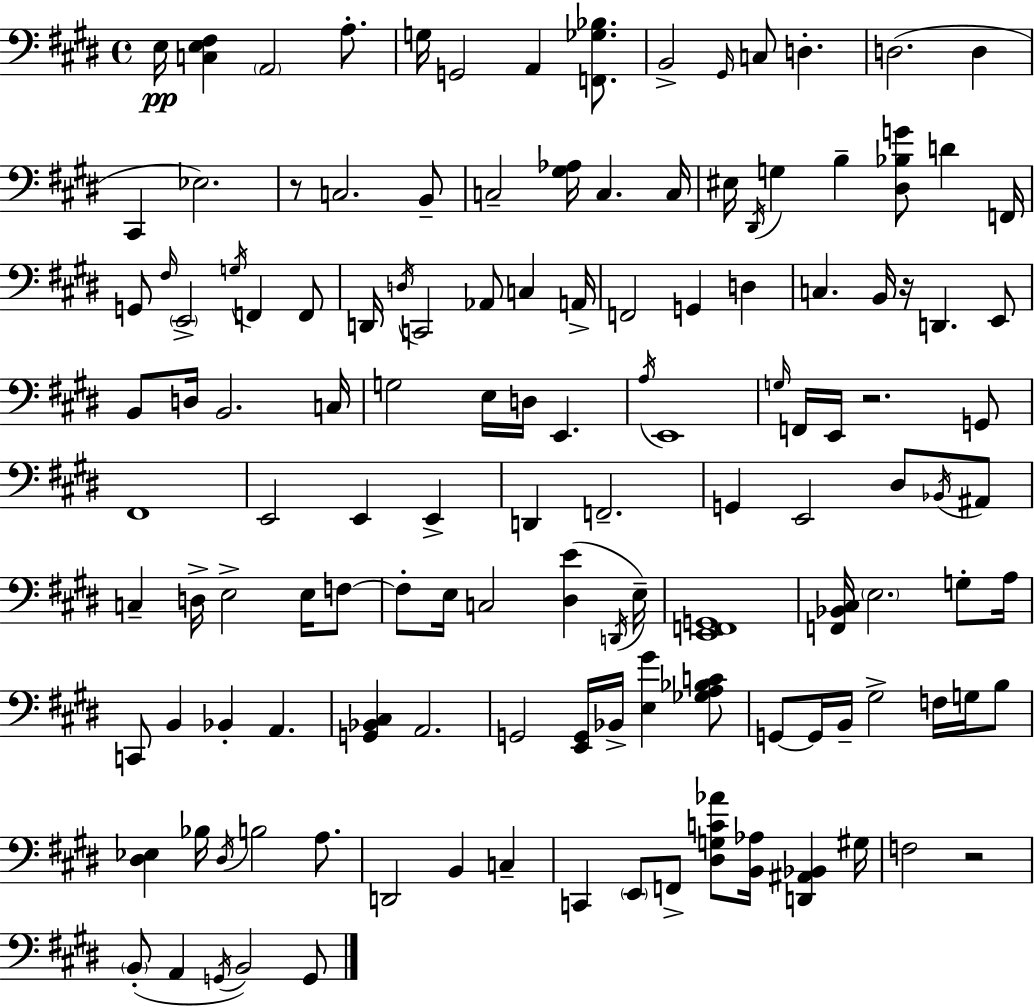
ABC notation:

X:1
T:
M:C
L:1/8
K:E clef=bass
!pp!E,/2 [=C,E,F,]2 A,,4 .A,3/2 | =G,/2 =G,,4 A,,2 [=F,,_G,_B,]3/2 | !accent!B,,4 {G,,/2} =C, .=D,3 | (=D,6 =D,2 |
C,,2 _E,6) | z =C,6 !tenuto!B,, | !tenuto!=C,4 [G,_A,]/2 =C,3 =C,/2 | ^E,/2 {/D,,/2} =G,2 !tenuto!B,2 [D,_B,=G] =D2 =F,,/2 |
=G,, {F,/2} !accent!E,,4 {/=G,/2} =F,,2 =F,, | =D,,/2 {/=D,/2} =C,,4 _A,, =C,2 !accent!=A,,/2 | =F,,4 =G,,2 =D,2 | =C,3 B,,/2 z/2 =D,,3 E,, |
B,, =D,/2 B,,6 =C,/2 | =G,4 E,/2 =D,/2 E,,3 | {/A,/2} E,,8 | {=G,/2} =F,,/2 E,,/2 z6 =G,, |
F,,8 | E,,4 E,,2 !accent!E,,2 | =D,,2 !tenuto!=F,,6 | =G,,2 E,,4 D, {/_B,,/2} ^A,, |
!tenuto!=C,2 !accent!=D,/2 !accent!E,4 E,/2 =F,- | .=F, E,/2 =C,4 ([D,E]2 {/=D,,/2} !tenuto!E,/2) | [E,,=F,,=G,,]8 | [=F,,_B,,C,]/2 E,6 .=G, A,/2 |
=C,, B,,2 ._B,,2 A,,3 | [=G,,_B,,C,]2 A,,6 | =G,,4 [E,,=G,,]/2 !accent!_B,,/2 [E,^G]2 [_G,A,_B,=C] | =G,,- =G,,/2 !tenuto!B,,/2 !accent!^G,4 =F,/2 =G,/2 B, |
[D,_E,]2 _B,/2 {/D,/2} =B,4 A,3/2 | =D,,4 B,,2 !tenuto!=C,2 | =C,,2 E,, !accent!=F,, [D,=G,=C_A] [B,,_A,]/2 [=D,,^A,,_B,,]2 ^G,/2 | =F,4 z4 |
(.B,, A,,2 {/=G,,/2} B,,4) =G,, |]